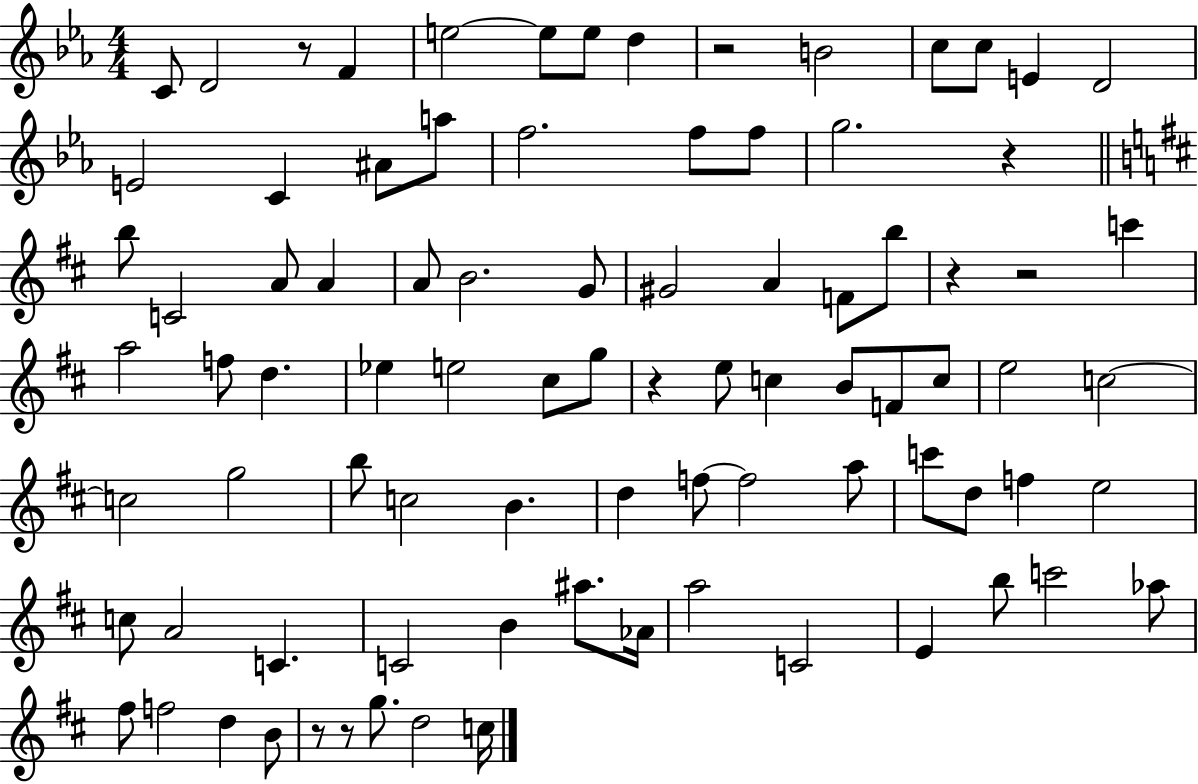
{
  \clef treble
  \numericTimeSignature
  \time 4/4
  \key ees \major
  c'8 d'2 r8 f'4 | e''2~ e''8 e''8 d''4 | r2 b'2 | c''8 c''8 e'4 d'2 | \break e'2 c'4 ais'8 a''8 | f''2. f''8 f''8 | g''2. r4 | \bar "||" \break \key d \major b''8 c'2 a'8 a'4 | a'8 b'2. g'8 | gis'2 a'4 f'8 b''8 | r4 r2 c'''4 | \break a''2 f''8 d''4. | ees''4 e''2 cis''8 g''8 | r4 e''8 c''4 b'8 f'8 c''8 | e''2 c''2~ | \break c''2 g''2 | b''8 c''2 b'4. | d''4 f''8~ f''2 a''8 | c'''8 d''8 f''4 e''2 | \break c''8 a'2 c'4. | c'2 b'4 ais''8. aes'16 | a''2 c'2 | e'4 b''8 c'''2 aes''8 | \break fis''8 f''2 d''4 b'8 | r8 r8 g''8. d''2 c''16 | \bar "|."
}